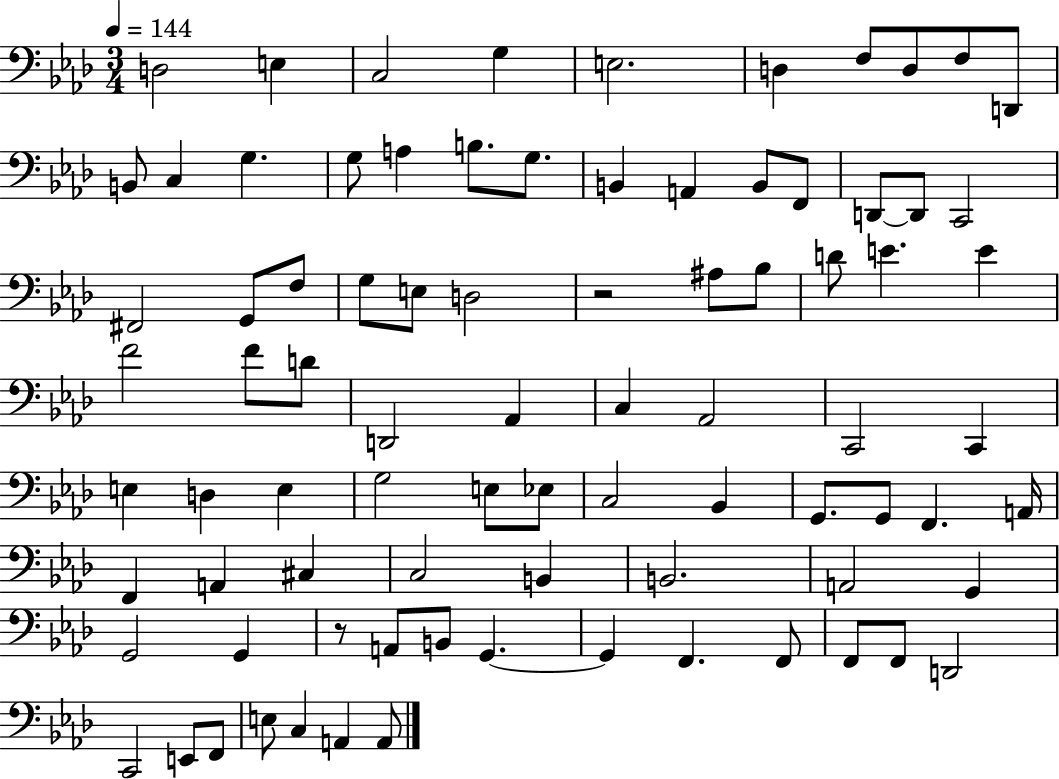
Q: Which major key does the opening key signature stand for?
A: Ab major